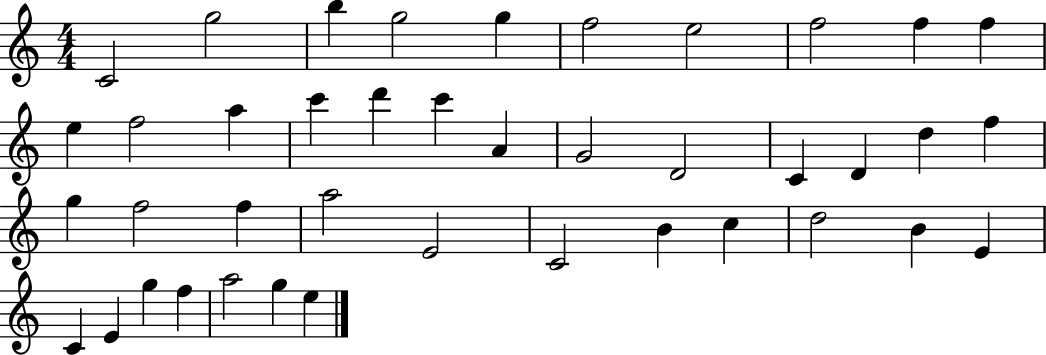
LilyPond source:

{
  \clef treble
  \numericTimeSignature
  \time 4/4
  \key c \major
  c'2 g''2 | b''4 g''2 g''4 | f''2 e''2 | f''2 f''4 f''4 | \break e''4 f''2 a''4 | c'''4 d'''4 c'''4 a'4 | g'2 d'2 | c'4 d'4 d''4 f''4 | \break g''4 f''2 f''4 | a''2 e'2 | c'2 b'4 c''4 | d''2 b'4 e'4 | \break c'4 e'4 g''4 f''4 | a''2 g''4 e''4 | \bar "|."
}